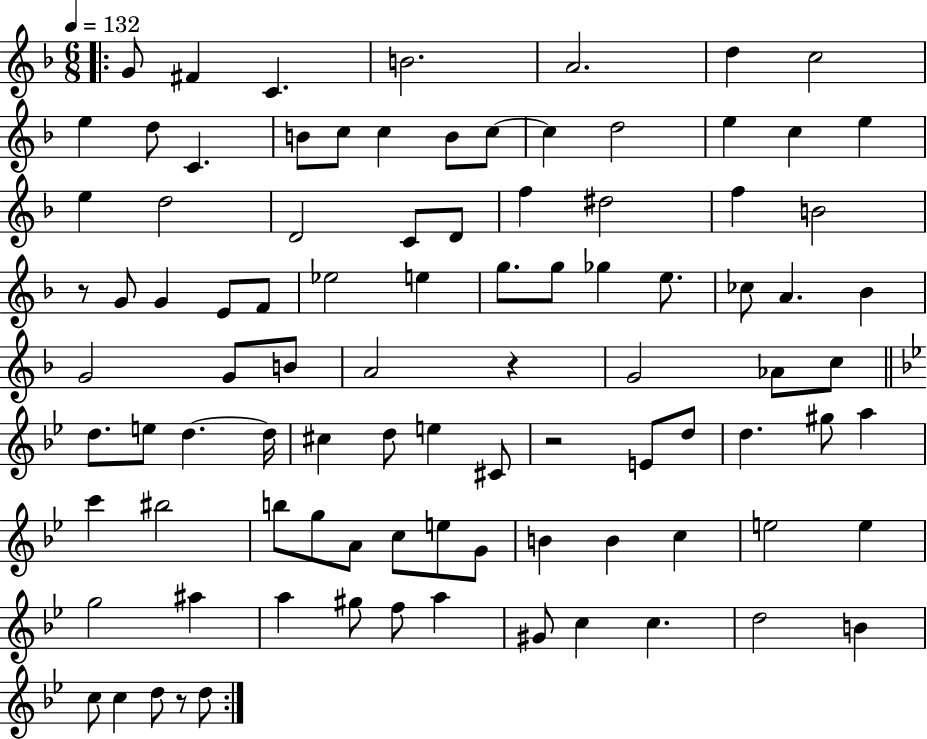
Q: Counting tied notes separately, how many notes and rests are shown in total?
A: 94